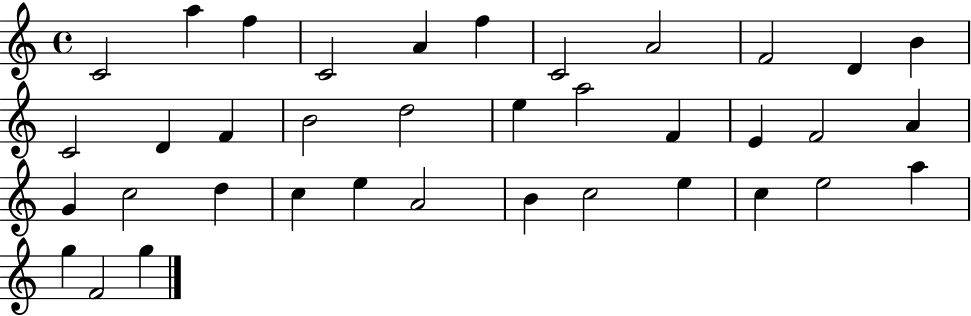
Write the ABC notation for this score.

X:1
T:
M:C
L:1/8
K:C
C4 a2 f2 | C4 A2 f2 | C4 A4 | F4 D2 B2 |
C4 D2 F2 | B4 d4 | e2 a4 F2 | E2 F4 A2 |
G2 c4 d2 | c2 e2 A4 | B2 c4 e2 | c2 e4 a2 |
g2 F4 g2 |]